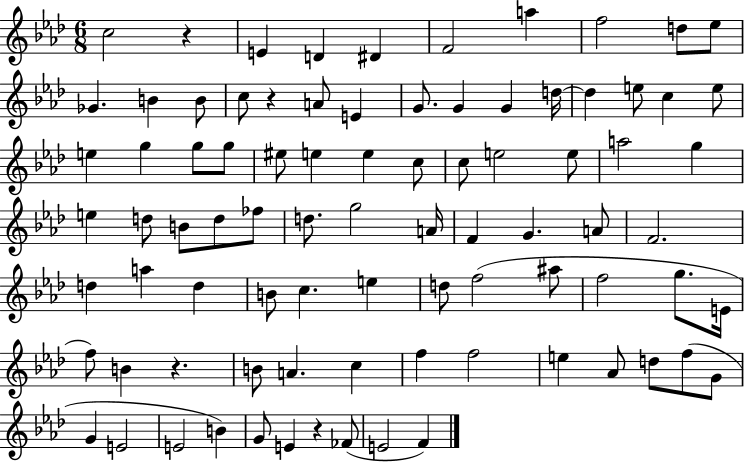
C5/h R/q E4/q D4/q D#4/q F4/h A5/q F5/h D5/e Eb5/e Gb4/q. B4/q B4/e C5/e R/q A4/e E4/q G4/e. G4/q G4/q D5/s D5/q E5/e C5/q E5/e E5/q G5/q G5/e G5/e E#5/e E5/q E5/q C5/e C5/e E5/h E5/e A5/h G5/q E5/q D5/e B4/e D5/e Fb5/e D5/e. G5/h A4/s F4/q G4/q. A4/e F4/h. D5/q A5/q D5/q B4/e C5/q. E5/q D5/e F5/h A#5/e F5/h G5/e. E4/s F5/e B4/q R/q. B4/e A4/q. C5/q F5/q F5/h E5/q Ab4/e D5/e F5/e G4/e G4/q E4/h E4/h B4/q G4/e E4/q R/q Fb4/e E4/h F4/q